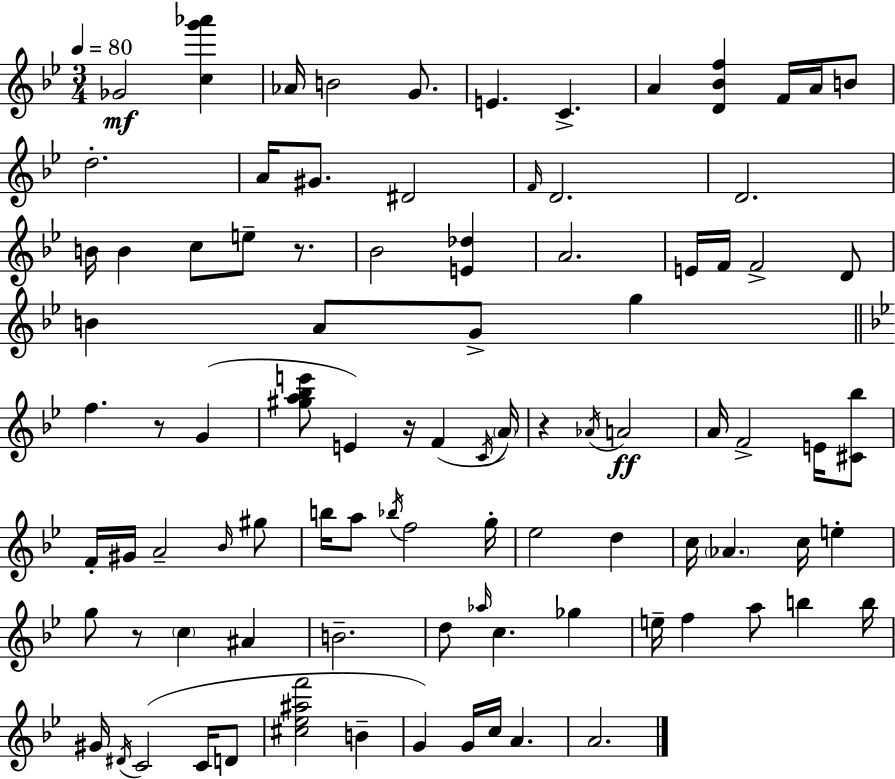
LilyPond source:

{
  \clef treble
  \numericTimeSignature
  \time 3/4
  \key bes \major
  \tempo 4 = 80
  ges'2\mf <c'' g''' aes'''>4 | aes'16 b'2 g'8. | e'4. c'4.-> | a'4 <d' bes' f''>4 f'16 a'16 b'8 | \break d''2.-. | a'16 gis'8. dis'2 | \grace { f'16 } d'2. | d'2. | \break b'16 b'4 c''8 e''8-- r8. | bes'2 <e' des''>4 | a'2. | e'16 f'16 f'2-> d'8 | \break b'4 a'8 g'8-> g''4 | \bar "||" \break \key g \minor f''4. r8 g'4( | <gis'' a'' bes'' e'''>8 e'4) r16 f'4( \acciaccatura { c'16 } \parenthesize a'16) | r4 \acciaccatura { aes'16 } a'2\ff | a'16 f'2-> e'16 <cis' bes''>8 | \break f'16-. gis'16 a'2-- \grace { bes'16 } gis''8 | b''16 a''8 \acciaccatura { bes''16 } f''2 g''16-. | ees''2 d''4 | c''16 \parenthesize aes'4. c''16 e''4-. | \break g''8 r8 \parenthesize c''4 ais'4 | b'2.-- | d''8 \grace { aes''16 } c''4. ges''4 | e''16-- f''4 a''8 b''4 b''16 | \break gis'16 \acciaccatura { dis'16 } c'2( c'16 d'8 | <cis'' ees'' ais'' f'''>2 b'4-- | g'4) g'16 c''16 a'4. | a'2. | \break \bar "|."
}